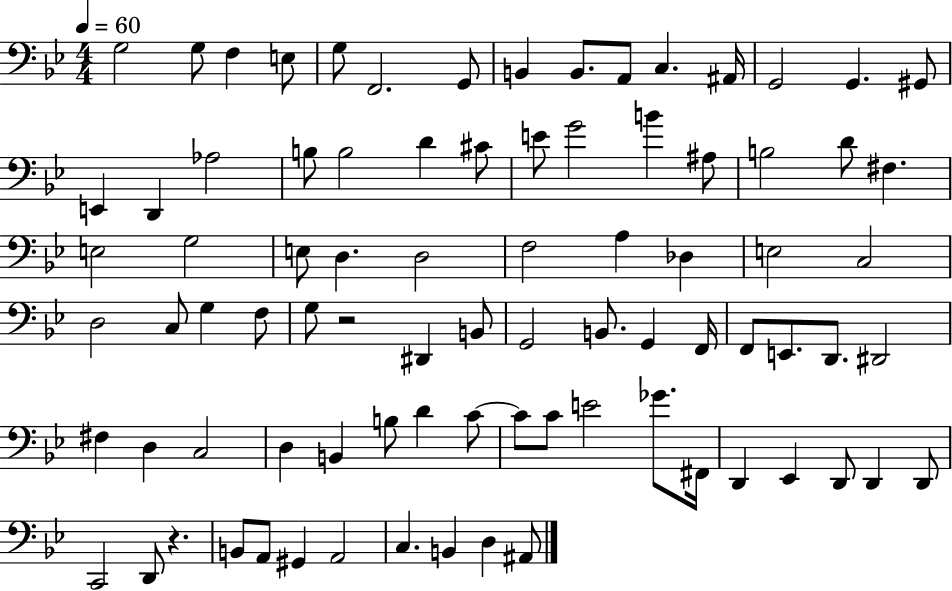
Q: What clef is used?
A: bass